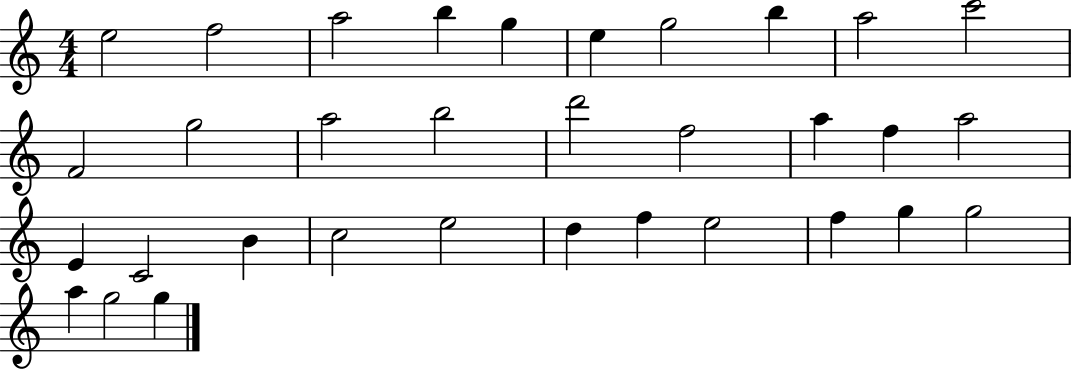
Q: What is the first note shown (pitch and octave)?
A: E5